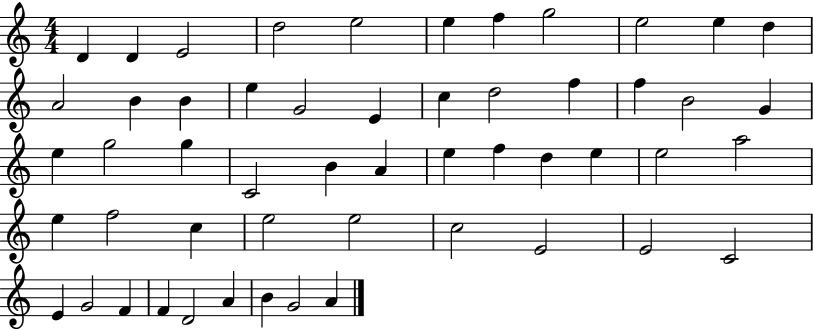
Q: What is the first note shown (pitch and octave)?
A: D4